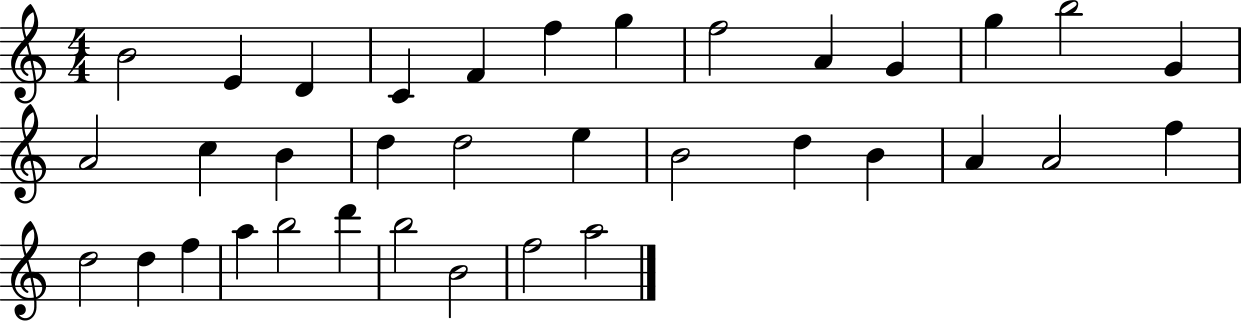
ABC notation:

X:1
T:
M:4/4
L:1/8
K:C
B4 E2 D2 | C2 F2 f2 g2 | f4 A2 G2 | g2 b4 G2 |
A4 c2 B2 | d2 d4 e2 | B4 d2 B2 | A2 A4 f2 |
d4 d2 f2 | a2 b4 d'2 | b4 B4 | f4 a4 |]